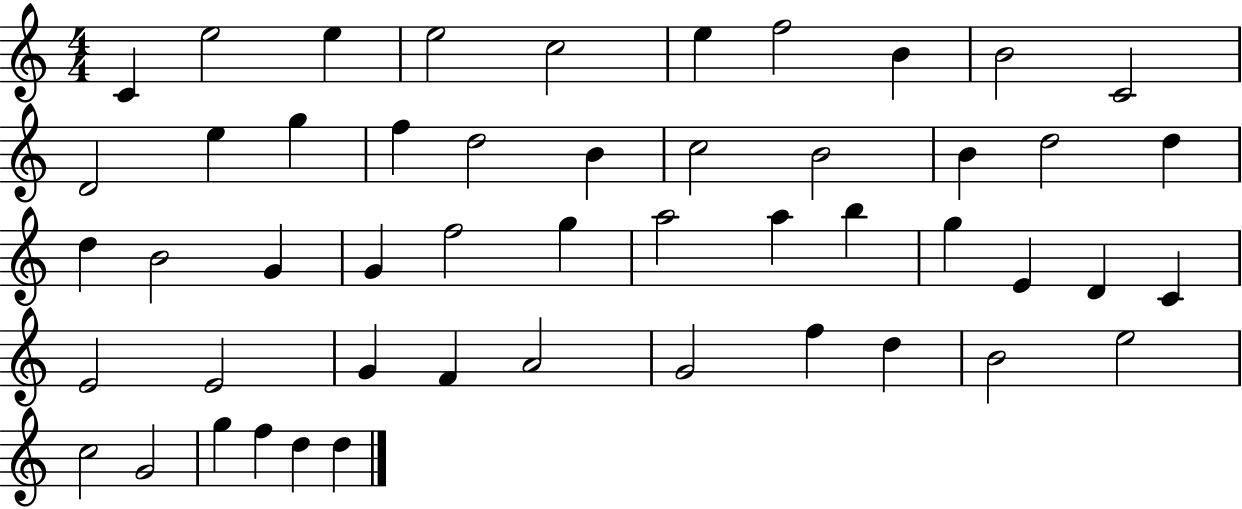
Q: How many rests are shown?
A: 0